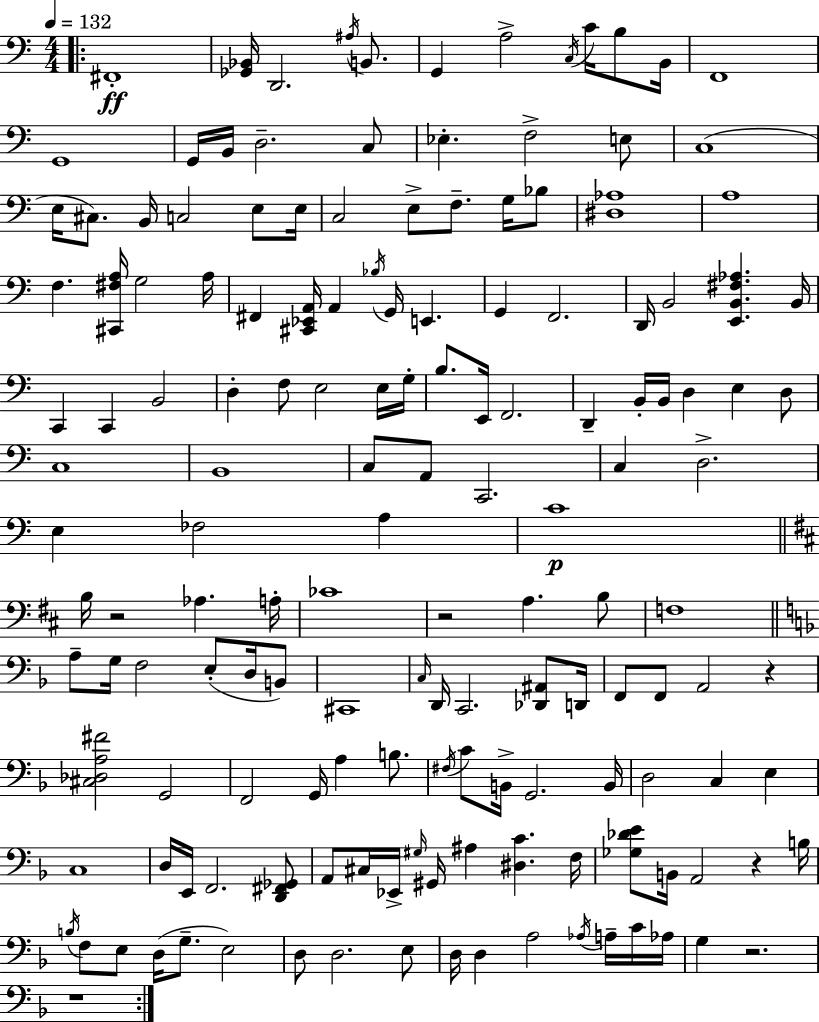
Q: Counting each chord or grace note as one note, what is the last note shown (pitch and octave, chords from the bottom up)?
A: G3